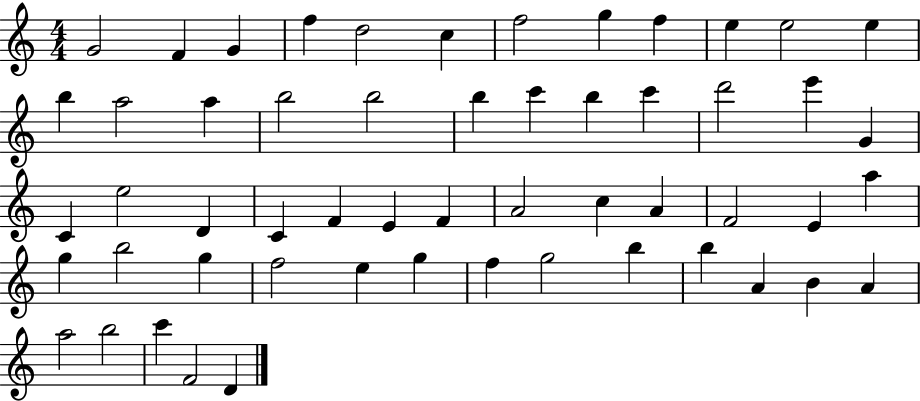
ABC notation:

X:1
T:
M:4/4
L:1/8
K:C
G4 F2 G2 | f2 d4 c2 | f4 g2 f2 | e2 e4 e2 |
b2 a4 a2 | b4 b4 | b2 c'2 b2 c'2 | d'4 e'2 G2 |
C2 e4 D2 | C2 F2 E2 F2 | A4 c2 A2 | F4 E2 a2 |
g2 b4 g2 | f4 e2 g2 | f2 g4 b2 | b2 A2 B2 A2 |
a4 b4 | c'2 F4 D2 |]